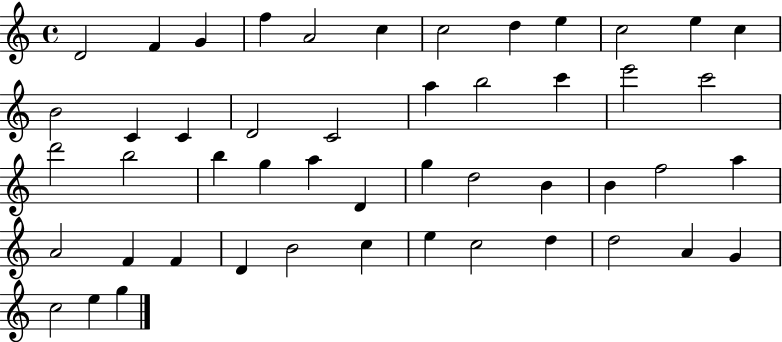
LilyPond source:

{
  \clef treble
  \time 4/4
  \defaultTimeSignature
  \key c \major
  d'2 f'4 g'4 | f''4 a'2 c''4 | c''2 d''4 e''4 | c''2 e''4 c''4 | \break b'2 c'4 c'4 | d'2 c'2 | a''4 b''2 c'''4 | e'''2 c'''2 | \break d'''2 b''2 | b''4 g''4 a''4 d'4 | g''4 d''2 b'4 | b'4 f''2 a''4 | \break a'2 f'4 f'4 | d'4 b'2 c''4 | e''4 c''2 d''4 | d''2 a'4 g'4 | \break c''2 e''4 g''4 | \bar "|."
}